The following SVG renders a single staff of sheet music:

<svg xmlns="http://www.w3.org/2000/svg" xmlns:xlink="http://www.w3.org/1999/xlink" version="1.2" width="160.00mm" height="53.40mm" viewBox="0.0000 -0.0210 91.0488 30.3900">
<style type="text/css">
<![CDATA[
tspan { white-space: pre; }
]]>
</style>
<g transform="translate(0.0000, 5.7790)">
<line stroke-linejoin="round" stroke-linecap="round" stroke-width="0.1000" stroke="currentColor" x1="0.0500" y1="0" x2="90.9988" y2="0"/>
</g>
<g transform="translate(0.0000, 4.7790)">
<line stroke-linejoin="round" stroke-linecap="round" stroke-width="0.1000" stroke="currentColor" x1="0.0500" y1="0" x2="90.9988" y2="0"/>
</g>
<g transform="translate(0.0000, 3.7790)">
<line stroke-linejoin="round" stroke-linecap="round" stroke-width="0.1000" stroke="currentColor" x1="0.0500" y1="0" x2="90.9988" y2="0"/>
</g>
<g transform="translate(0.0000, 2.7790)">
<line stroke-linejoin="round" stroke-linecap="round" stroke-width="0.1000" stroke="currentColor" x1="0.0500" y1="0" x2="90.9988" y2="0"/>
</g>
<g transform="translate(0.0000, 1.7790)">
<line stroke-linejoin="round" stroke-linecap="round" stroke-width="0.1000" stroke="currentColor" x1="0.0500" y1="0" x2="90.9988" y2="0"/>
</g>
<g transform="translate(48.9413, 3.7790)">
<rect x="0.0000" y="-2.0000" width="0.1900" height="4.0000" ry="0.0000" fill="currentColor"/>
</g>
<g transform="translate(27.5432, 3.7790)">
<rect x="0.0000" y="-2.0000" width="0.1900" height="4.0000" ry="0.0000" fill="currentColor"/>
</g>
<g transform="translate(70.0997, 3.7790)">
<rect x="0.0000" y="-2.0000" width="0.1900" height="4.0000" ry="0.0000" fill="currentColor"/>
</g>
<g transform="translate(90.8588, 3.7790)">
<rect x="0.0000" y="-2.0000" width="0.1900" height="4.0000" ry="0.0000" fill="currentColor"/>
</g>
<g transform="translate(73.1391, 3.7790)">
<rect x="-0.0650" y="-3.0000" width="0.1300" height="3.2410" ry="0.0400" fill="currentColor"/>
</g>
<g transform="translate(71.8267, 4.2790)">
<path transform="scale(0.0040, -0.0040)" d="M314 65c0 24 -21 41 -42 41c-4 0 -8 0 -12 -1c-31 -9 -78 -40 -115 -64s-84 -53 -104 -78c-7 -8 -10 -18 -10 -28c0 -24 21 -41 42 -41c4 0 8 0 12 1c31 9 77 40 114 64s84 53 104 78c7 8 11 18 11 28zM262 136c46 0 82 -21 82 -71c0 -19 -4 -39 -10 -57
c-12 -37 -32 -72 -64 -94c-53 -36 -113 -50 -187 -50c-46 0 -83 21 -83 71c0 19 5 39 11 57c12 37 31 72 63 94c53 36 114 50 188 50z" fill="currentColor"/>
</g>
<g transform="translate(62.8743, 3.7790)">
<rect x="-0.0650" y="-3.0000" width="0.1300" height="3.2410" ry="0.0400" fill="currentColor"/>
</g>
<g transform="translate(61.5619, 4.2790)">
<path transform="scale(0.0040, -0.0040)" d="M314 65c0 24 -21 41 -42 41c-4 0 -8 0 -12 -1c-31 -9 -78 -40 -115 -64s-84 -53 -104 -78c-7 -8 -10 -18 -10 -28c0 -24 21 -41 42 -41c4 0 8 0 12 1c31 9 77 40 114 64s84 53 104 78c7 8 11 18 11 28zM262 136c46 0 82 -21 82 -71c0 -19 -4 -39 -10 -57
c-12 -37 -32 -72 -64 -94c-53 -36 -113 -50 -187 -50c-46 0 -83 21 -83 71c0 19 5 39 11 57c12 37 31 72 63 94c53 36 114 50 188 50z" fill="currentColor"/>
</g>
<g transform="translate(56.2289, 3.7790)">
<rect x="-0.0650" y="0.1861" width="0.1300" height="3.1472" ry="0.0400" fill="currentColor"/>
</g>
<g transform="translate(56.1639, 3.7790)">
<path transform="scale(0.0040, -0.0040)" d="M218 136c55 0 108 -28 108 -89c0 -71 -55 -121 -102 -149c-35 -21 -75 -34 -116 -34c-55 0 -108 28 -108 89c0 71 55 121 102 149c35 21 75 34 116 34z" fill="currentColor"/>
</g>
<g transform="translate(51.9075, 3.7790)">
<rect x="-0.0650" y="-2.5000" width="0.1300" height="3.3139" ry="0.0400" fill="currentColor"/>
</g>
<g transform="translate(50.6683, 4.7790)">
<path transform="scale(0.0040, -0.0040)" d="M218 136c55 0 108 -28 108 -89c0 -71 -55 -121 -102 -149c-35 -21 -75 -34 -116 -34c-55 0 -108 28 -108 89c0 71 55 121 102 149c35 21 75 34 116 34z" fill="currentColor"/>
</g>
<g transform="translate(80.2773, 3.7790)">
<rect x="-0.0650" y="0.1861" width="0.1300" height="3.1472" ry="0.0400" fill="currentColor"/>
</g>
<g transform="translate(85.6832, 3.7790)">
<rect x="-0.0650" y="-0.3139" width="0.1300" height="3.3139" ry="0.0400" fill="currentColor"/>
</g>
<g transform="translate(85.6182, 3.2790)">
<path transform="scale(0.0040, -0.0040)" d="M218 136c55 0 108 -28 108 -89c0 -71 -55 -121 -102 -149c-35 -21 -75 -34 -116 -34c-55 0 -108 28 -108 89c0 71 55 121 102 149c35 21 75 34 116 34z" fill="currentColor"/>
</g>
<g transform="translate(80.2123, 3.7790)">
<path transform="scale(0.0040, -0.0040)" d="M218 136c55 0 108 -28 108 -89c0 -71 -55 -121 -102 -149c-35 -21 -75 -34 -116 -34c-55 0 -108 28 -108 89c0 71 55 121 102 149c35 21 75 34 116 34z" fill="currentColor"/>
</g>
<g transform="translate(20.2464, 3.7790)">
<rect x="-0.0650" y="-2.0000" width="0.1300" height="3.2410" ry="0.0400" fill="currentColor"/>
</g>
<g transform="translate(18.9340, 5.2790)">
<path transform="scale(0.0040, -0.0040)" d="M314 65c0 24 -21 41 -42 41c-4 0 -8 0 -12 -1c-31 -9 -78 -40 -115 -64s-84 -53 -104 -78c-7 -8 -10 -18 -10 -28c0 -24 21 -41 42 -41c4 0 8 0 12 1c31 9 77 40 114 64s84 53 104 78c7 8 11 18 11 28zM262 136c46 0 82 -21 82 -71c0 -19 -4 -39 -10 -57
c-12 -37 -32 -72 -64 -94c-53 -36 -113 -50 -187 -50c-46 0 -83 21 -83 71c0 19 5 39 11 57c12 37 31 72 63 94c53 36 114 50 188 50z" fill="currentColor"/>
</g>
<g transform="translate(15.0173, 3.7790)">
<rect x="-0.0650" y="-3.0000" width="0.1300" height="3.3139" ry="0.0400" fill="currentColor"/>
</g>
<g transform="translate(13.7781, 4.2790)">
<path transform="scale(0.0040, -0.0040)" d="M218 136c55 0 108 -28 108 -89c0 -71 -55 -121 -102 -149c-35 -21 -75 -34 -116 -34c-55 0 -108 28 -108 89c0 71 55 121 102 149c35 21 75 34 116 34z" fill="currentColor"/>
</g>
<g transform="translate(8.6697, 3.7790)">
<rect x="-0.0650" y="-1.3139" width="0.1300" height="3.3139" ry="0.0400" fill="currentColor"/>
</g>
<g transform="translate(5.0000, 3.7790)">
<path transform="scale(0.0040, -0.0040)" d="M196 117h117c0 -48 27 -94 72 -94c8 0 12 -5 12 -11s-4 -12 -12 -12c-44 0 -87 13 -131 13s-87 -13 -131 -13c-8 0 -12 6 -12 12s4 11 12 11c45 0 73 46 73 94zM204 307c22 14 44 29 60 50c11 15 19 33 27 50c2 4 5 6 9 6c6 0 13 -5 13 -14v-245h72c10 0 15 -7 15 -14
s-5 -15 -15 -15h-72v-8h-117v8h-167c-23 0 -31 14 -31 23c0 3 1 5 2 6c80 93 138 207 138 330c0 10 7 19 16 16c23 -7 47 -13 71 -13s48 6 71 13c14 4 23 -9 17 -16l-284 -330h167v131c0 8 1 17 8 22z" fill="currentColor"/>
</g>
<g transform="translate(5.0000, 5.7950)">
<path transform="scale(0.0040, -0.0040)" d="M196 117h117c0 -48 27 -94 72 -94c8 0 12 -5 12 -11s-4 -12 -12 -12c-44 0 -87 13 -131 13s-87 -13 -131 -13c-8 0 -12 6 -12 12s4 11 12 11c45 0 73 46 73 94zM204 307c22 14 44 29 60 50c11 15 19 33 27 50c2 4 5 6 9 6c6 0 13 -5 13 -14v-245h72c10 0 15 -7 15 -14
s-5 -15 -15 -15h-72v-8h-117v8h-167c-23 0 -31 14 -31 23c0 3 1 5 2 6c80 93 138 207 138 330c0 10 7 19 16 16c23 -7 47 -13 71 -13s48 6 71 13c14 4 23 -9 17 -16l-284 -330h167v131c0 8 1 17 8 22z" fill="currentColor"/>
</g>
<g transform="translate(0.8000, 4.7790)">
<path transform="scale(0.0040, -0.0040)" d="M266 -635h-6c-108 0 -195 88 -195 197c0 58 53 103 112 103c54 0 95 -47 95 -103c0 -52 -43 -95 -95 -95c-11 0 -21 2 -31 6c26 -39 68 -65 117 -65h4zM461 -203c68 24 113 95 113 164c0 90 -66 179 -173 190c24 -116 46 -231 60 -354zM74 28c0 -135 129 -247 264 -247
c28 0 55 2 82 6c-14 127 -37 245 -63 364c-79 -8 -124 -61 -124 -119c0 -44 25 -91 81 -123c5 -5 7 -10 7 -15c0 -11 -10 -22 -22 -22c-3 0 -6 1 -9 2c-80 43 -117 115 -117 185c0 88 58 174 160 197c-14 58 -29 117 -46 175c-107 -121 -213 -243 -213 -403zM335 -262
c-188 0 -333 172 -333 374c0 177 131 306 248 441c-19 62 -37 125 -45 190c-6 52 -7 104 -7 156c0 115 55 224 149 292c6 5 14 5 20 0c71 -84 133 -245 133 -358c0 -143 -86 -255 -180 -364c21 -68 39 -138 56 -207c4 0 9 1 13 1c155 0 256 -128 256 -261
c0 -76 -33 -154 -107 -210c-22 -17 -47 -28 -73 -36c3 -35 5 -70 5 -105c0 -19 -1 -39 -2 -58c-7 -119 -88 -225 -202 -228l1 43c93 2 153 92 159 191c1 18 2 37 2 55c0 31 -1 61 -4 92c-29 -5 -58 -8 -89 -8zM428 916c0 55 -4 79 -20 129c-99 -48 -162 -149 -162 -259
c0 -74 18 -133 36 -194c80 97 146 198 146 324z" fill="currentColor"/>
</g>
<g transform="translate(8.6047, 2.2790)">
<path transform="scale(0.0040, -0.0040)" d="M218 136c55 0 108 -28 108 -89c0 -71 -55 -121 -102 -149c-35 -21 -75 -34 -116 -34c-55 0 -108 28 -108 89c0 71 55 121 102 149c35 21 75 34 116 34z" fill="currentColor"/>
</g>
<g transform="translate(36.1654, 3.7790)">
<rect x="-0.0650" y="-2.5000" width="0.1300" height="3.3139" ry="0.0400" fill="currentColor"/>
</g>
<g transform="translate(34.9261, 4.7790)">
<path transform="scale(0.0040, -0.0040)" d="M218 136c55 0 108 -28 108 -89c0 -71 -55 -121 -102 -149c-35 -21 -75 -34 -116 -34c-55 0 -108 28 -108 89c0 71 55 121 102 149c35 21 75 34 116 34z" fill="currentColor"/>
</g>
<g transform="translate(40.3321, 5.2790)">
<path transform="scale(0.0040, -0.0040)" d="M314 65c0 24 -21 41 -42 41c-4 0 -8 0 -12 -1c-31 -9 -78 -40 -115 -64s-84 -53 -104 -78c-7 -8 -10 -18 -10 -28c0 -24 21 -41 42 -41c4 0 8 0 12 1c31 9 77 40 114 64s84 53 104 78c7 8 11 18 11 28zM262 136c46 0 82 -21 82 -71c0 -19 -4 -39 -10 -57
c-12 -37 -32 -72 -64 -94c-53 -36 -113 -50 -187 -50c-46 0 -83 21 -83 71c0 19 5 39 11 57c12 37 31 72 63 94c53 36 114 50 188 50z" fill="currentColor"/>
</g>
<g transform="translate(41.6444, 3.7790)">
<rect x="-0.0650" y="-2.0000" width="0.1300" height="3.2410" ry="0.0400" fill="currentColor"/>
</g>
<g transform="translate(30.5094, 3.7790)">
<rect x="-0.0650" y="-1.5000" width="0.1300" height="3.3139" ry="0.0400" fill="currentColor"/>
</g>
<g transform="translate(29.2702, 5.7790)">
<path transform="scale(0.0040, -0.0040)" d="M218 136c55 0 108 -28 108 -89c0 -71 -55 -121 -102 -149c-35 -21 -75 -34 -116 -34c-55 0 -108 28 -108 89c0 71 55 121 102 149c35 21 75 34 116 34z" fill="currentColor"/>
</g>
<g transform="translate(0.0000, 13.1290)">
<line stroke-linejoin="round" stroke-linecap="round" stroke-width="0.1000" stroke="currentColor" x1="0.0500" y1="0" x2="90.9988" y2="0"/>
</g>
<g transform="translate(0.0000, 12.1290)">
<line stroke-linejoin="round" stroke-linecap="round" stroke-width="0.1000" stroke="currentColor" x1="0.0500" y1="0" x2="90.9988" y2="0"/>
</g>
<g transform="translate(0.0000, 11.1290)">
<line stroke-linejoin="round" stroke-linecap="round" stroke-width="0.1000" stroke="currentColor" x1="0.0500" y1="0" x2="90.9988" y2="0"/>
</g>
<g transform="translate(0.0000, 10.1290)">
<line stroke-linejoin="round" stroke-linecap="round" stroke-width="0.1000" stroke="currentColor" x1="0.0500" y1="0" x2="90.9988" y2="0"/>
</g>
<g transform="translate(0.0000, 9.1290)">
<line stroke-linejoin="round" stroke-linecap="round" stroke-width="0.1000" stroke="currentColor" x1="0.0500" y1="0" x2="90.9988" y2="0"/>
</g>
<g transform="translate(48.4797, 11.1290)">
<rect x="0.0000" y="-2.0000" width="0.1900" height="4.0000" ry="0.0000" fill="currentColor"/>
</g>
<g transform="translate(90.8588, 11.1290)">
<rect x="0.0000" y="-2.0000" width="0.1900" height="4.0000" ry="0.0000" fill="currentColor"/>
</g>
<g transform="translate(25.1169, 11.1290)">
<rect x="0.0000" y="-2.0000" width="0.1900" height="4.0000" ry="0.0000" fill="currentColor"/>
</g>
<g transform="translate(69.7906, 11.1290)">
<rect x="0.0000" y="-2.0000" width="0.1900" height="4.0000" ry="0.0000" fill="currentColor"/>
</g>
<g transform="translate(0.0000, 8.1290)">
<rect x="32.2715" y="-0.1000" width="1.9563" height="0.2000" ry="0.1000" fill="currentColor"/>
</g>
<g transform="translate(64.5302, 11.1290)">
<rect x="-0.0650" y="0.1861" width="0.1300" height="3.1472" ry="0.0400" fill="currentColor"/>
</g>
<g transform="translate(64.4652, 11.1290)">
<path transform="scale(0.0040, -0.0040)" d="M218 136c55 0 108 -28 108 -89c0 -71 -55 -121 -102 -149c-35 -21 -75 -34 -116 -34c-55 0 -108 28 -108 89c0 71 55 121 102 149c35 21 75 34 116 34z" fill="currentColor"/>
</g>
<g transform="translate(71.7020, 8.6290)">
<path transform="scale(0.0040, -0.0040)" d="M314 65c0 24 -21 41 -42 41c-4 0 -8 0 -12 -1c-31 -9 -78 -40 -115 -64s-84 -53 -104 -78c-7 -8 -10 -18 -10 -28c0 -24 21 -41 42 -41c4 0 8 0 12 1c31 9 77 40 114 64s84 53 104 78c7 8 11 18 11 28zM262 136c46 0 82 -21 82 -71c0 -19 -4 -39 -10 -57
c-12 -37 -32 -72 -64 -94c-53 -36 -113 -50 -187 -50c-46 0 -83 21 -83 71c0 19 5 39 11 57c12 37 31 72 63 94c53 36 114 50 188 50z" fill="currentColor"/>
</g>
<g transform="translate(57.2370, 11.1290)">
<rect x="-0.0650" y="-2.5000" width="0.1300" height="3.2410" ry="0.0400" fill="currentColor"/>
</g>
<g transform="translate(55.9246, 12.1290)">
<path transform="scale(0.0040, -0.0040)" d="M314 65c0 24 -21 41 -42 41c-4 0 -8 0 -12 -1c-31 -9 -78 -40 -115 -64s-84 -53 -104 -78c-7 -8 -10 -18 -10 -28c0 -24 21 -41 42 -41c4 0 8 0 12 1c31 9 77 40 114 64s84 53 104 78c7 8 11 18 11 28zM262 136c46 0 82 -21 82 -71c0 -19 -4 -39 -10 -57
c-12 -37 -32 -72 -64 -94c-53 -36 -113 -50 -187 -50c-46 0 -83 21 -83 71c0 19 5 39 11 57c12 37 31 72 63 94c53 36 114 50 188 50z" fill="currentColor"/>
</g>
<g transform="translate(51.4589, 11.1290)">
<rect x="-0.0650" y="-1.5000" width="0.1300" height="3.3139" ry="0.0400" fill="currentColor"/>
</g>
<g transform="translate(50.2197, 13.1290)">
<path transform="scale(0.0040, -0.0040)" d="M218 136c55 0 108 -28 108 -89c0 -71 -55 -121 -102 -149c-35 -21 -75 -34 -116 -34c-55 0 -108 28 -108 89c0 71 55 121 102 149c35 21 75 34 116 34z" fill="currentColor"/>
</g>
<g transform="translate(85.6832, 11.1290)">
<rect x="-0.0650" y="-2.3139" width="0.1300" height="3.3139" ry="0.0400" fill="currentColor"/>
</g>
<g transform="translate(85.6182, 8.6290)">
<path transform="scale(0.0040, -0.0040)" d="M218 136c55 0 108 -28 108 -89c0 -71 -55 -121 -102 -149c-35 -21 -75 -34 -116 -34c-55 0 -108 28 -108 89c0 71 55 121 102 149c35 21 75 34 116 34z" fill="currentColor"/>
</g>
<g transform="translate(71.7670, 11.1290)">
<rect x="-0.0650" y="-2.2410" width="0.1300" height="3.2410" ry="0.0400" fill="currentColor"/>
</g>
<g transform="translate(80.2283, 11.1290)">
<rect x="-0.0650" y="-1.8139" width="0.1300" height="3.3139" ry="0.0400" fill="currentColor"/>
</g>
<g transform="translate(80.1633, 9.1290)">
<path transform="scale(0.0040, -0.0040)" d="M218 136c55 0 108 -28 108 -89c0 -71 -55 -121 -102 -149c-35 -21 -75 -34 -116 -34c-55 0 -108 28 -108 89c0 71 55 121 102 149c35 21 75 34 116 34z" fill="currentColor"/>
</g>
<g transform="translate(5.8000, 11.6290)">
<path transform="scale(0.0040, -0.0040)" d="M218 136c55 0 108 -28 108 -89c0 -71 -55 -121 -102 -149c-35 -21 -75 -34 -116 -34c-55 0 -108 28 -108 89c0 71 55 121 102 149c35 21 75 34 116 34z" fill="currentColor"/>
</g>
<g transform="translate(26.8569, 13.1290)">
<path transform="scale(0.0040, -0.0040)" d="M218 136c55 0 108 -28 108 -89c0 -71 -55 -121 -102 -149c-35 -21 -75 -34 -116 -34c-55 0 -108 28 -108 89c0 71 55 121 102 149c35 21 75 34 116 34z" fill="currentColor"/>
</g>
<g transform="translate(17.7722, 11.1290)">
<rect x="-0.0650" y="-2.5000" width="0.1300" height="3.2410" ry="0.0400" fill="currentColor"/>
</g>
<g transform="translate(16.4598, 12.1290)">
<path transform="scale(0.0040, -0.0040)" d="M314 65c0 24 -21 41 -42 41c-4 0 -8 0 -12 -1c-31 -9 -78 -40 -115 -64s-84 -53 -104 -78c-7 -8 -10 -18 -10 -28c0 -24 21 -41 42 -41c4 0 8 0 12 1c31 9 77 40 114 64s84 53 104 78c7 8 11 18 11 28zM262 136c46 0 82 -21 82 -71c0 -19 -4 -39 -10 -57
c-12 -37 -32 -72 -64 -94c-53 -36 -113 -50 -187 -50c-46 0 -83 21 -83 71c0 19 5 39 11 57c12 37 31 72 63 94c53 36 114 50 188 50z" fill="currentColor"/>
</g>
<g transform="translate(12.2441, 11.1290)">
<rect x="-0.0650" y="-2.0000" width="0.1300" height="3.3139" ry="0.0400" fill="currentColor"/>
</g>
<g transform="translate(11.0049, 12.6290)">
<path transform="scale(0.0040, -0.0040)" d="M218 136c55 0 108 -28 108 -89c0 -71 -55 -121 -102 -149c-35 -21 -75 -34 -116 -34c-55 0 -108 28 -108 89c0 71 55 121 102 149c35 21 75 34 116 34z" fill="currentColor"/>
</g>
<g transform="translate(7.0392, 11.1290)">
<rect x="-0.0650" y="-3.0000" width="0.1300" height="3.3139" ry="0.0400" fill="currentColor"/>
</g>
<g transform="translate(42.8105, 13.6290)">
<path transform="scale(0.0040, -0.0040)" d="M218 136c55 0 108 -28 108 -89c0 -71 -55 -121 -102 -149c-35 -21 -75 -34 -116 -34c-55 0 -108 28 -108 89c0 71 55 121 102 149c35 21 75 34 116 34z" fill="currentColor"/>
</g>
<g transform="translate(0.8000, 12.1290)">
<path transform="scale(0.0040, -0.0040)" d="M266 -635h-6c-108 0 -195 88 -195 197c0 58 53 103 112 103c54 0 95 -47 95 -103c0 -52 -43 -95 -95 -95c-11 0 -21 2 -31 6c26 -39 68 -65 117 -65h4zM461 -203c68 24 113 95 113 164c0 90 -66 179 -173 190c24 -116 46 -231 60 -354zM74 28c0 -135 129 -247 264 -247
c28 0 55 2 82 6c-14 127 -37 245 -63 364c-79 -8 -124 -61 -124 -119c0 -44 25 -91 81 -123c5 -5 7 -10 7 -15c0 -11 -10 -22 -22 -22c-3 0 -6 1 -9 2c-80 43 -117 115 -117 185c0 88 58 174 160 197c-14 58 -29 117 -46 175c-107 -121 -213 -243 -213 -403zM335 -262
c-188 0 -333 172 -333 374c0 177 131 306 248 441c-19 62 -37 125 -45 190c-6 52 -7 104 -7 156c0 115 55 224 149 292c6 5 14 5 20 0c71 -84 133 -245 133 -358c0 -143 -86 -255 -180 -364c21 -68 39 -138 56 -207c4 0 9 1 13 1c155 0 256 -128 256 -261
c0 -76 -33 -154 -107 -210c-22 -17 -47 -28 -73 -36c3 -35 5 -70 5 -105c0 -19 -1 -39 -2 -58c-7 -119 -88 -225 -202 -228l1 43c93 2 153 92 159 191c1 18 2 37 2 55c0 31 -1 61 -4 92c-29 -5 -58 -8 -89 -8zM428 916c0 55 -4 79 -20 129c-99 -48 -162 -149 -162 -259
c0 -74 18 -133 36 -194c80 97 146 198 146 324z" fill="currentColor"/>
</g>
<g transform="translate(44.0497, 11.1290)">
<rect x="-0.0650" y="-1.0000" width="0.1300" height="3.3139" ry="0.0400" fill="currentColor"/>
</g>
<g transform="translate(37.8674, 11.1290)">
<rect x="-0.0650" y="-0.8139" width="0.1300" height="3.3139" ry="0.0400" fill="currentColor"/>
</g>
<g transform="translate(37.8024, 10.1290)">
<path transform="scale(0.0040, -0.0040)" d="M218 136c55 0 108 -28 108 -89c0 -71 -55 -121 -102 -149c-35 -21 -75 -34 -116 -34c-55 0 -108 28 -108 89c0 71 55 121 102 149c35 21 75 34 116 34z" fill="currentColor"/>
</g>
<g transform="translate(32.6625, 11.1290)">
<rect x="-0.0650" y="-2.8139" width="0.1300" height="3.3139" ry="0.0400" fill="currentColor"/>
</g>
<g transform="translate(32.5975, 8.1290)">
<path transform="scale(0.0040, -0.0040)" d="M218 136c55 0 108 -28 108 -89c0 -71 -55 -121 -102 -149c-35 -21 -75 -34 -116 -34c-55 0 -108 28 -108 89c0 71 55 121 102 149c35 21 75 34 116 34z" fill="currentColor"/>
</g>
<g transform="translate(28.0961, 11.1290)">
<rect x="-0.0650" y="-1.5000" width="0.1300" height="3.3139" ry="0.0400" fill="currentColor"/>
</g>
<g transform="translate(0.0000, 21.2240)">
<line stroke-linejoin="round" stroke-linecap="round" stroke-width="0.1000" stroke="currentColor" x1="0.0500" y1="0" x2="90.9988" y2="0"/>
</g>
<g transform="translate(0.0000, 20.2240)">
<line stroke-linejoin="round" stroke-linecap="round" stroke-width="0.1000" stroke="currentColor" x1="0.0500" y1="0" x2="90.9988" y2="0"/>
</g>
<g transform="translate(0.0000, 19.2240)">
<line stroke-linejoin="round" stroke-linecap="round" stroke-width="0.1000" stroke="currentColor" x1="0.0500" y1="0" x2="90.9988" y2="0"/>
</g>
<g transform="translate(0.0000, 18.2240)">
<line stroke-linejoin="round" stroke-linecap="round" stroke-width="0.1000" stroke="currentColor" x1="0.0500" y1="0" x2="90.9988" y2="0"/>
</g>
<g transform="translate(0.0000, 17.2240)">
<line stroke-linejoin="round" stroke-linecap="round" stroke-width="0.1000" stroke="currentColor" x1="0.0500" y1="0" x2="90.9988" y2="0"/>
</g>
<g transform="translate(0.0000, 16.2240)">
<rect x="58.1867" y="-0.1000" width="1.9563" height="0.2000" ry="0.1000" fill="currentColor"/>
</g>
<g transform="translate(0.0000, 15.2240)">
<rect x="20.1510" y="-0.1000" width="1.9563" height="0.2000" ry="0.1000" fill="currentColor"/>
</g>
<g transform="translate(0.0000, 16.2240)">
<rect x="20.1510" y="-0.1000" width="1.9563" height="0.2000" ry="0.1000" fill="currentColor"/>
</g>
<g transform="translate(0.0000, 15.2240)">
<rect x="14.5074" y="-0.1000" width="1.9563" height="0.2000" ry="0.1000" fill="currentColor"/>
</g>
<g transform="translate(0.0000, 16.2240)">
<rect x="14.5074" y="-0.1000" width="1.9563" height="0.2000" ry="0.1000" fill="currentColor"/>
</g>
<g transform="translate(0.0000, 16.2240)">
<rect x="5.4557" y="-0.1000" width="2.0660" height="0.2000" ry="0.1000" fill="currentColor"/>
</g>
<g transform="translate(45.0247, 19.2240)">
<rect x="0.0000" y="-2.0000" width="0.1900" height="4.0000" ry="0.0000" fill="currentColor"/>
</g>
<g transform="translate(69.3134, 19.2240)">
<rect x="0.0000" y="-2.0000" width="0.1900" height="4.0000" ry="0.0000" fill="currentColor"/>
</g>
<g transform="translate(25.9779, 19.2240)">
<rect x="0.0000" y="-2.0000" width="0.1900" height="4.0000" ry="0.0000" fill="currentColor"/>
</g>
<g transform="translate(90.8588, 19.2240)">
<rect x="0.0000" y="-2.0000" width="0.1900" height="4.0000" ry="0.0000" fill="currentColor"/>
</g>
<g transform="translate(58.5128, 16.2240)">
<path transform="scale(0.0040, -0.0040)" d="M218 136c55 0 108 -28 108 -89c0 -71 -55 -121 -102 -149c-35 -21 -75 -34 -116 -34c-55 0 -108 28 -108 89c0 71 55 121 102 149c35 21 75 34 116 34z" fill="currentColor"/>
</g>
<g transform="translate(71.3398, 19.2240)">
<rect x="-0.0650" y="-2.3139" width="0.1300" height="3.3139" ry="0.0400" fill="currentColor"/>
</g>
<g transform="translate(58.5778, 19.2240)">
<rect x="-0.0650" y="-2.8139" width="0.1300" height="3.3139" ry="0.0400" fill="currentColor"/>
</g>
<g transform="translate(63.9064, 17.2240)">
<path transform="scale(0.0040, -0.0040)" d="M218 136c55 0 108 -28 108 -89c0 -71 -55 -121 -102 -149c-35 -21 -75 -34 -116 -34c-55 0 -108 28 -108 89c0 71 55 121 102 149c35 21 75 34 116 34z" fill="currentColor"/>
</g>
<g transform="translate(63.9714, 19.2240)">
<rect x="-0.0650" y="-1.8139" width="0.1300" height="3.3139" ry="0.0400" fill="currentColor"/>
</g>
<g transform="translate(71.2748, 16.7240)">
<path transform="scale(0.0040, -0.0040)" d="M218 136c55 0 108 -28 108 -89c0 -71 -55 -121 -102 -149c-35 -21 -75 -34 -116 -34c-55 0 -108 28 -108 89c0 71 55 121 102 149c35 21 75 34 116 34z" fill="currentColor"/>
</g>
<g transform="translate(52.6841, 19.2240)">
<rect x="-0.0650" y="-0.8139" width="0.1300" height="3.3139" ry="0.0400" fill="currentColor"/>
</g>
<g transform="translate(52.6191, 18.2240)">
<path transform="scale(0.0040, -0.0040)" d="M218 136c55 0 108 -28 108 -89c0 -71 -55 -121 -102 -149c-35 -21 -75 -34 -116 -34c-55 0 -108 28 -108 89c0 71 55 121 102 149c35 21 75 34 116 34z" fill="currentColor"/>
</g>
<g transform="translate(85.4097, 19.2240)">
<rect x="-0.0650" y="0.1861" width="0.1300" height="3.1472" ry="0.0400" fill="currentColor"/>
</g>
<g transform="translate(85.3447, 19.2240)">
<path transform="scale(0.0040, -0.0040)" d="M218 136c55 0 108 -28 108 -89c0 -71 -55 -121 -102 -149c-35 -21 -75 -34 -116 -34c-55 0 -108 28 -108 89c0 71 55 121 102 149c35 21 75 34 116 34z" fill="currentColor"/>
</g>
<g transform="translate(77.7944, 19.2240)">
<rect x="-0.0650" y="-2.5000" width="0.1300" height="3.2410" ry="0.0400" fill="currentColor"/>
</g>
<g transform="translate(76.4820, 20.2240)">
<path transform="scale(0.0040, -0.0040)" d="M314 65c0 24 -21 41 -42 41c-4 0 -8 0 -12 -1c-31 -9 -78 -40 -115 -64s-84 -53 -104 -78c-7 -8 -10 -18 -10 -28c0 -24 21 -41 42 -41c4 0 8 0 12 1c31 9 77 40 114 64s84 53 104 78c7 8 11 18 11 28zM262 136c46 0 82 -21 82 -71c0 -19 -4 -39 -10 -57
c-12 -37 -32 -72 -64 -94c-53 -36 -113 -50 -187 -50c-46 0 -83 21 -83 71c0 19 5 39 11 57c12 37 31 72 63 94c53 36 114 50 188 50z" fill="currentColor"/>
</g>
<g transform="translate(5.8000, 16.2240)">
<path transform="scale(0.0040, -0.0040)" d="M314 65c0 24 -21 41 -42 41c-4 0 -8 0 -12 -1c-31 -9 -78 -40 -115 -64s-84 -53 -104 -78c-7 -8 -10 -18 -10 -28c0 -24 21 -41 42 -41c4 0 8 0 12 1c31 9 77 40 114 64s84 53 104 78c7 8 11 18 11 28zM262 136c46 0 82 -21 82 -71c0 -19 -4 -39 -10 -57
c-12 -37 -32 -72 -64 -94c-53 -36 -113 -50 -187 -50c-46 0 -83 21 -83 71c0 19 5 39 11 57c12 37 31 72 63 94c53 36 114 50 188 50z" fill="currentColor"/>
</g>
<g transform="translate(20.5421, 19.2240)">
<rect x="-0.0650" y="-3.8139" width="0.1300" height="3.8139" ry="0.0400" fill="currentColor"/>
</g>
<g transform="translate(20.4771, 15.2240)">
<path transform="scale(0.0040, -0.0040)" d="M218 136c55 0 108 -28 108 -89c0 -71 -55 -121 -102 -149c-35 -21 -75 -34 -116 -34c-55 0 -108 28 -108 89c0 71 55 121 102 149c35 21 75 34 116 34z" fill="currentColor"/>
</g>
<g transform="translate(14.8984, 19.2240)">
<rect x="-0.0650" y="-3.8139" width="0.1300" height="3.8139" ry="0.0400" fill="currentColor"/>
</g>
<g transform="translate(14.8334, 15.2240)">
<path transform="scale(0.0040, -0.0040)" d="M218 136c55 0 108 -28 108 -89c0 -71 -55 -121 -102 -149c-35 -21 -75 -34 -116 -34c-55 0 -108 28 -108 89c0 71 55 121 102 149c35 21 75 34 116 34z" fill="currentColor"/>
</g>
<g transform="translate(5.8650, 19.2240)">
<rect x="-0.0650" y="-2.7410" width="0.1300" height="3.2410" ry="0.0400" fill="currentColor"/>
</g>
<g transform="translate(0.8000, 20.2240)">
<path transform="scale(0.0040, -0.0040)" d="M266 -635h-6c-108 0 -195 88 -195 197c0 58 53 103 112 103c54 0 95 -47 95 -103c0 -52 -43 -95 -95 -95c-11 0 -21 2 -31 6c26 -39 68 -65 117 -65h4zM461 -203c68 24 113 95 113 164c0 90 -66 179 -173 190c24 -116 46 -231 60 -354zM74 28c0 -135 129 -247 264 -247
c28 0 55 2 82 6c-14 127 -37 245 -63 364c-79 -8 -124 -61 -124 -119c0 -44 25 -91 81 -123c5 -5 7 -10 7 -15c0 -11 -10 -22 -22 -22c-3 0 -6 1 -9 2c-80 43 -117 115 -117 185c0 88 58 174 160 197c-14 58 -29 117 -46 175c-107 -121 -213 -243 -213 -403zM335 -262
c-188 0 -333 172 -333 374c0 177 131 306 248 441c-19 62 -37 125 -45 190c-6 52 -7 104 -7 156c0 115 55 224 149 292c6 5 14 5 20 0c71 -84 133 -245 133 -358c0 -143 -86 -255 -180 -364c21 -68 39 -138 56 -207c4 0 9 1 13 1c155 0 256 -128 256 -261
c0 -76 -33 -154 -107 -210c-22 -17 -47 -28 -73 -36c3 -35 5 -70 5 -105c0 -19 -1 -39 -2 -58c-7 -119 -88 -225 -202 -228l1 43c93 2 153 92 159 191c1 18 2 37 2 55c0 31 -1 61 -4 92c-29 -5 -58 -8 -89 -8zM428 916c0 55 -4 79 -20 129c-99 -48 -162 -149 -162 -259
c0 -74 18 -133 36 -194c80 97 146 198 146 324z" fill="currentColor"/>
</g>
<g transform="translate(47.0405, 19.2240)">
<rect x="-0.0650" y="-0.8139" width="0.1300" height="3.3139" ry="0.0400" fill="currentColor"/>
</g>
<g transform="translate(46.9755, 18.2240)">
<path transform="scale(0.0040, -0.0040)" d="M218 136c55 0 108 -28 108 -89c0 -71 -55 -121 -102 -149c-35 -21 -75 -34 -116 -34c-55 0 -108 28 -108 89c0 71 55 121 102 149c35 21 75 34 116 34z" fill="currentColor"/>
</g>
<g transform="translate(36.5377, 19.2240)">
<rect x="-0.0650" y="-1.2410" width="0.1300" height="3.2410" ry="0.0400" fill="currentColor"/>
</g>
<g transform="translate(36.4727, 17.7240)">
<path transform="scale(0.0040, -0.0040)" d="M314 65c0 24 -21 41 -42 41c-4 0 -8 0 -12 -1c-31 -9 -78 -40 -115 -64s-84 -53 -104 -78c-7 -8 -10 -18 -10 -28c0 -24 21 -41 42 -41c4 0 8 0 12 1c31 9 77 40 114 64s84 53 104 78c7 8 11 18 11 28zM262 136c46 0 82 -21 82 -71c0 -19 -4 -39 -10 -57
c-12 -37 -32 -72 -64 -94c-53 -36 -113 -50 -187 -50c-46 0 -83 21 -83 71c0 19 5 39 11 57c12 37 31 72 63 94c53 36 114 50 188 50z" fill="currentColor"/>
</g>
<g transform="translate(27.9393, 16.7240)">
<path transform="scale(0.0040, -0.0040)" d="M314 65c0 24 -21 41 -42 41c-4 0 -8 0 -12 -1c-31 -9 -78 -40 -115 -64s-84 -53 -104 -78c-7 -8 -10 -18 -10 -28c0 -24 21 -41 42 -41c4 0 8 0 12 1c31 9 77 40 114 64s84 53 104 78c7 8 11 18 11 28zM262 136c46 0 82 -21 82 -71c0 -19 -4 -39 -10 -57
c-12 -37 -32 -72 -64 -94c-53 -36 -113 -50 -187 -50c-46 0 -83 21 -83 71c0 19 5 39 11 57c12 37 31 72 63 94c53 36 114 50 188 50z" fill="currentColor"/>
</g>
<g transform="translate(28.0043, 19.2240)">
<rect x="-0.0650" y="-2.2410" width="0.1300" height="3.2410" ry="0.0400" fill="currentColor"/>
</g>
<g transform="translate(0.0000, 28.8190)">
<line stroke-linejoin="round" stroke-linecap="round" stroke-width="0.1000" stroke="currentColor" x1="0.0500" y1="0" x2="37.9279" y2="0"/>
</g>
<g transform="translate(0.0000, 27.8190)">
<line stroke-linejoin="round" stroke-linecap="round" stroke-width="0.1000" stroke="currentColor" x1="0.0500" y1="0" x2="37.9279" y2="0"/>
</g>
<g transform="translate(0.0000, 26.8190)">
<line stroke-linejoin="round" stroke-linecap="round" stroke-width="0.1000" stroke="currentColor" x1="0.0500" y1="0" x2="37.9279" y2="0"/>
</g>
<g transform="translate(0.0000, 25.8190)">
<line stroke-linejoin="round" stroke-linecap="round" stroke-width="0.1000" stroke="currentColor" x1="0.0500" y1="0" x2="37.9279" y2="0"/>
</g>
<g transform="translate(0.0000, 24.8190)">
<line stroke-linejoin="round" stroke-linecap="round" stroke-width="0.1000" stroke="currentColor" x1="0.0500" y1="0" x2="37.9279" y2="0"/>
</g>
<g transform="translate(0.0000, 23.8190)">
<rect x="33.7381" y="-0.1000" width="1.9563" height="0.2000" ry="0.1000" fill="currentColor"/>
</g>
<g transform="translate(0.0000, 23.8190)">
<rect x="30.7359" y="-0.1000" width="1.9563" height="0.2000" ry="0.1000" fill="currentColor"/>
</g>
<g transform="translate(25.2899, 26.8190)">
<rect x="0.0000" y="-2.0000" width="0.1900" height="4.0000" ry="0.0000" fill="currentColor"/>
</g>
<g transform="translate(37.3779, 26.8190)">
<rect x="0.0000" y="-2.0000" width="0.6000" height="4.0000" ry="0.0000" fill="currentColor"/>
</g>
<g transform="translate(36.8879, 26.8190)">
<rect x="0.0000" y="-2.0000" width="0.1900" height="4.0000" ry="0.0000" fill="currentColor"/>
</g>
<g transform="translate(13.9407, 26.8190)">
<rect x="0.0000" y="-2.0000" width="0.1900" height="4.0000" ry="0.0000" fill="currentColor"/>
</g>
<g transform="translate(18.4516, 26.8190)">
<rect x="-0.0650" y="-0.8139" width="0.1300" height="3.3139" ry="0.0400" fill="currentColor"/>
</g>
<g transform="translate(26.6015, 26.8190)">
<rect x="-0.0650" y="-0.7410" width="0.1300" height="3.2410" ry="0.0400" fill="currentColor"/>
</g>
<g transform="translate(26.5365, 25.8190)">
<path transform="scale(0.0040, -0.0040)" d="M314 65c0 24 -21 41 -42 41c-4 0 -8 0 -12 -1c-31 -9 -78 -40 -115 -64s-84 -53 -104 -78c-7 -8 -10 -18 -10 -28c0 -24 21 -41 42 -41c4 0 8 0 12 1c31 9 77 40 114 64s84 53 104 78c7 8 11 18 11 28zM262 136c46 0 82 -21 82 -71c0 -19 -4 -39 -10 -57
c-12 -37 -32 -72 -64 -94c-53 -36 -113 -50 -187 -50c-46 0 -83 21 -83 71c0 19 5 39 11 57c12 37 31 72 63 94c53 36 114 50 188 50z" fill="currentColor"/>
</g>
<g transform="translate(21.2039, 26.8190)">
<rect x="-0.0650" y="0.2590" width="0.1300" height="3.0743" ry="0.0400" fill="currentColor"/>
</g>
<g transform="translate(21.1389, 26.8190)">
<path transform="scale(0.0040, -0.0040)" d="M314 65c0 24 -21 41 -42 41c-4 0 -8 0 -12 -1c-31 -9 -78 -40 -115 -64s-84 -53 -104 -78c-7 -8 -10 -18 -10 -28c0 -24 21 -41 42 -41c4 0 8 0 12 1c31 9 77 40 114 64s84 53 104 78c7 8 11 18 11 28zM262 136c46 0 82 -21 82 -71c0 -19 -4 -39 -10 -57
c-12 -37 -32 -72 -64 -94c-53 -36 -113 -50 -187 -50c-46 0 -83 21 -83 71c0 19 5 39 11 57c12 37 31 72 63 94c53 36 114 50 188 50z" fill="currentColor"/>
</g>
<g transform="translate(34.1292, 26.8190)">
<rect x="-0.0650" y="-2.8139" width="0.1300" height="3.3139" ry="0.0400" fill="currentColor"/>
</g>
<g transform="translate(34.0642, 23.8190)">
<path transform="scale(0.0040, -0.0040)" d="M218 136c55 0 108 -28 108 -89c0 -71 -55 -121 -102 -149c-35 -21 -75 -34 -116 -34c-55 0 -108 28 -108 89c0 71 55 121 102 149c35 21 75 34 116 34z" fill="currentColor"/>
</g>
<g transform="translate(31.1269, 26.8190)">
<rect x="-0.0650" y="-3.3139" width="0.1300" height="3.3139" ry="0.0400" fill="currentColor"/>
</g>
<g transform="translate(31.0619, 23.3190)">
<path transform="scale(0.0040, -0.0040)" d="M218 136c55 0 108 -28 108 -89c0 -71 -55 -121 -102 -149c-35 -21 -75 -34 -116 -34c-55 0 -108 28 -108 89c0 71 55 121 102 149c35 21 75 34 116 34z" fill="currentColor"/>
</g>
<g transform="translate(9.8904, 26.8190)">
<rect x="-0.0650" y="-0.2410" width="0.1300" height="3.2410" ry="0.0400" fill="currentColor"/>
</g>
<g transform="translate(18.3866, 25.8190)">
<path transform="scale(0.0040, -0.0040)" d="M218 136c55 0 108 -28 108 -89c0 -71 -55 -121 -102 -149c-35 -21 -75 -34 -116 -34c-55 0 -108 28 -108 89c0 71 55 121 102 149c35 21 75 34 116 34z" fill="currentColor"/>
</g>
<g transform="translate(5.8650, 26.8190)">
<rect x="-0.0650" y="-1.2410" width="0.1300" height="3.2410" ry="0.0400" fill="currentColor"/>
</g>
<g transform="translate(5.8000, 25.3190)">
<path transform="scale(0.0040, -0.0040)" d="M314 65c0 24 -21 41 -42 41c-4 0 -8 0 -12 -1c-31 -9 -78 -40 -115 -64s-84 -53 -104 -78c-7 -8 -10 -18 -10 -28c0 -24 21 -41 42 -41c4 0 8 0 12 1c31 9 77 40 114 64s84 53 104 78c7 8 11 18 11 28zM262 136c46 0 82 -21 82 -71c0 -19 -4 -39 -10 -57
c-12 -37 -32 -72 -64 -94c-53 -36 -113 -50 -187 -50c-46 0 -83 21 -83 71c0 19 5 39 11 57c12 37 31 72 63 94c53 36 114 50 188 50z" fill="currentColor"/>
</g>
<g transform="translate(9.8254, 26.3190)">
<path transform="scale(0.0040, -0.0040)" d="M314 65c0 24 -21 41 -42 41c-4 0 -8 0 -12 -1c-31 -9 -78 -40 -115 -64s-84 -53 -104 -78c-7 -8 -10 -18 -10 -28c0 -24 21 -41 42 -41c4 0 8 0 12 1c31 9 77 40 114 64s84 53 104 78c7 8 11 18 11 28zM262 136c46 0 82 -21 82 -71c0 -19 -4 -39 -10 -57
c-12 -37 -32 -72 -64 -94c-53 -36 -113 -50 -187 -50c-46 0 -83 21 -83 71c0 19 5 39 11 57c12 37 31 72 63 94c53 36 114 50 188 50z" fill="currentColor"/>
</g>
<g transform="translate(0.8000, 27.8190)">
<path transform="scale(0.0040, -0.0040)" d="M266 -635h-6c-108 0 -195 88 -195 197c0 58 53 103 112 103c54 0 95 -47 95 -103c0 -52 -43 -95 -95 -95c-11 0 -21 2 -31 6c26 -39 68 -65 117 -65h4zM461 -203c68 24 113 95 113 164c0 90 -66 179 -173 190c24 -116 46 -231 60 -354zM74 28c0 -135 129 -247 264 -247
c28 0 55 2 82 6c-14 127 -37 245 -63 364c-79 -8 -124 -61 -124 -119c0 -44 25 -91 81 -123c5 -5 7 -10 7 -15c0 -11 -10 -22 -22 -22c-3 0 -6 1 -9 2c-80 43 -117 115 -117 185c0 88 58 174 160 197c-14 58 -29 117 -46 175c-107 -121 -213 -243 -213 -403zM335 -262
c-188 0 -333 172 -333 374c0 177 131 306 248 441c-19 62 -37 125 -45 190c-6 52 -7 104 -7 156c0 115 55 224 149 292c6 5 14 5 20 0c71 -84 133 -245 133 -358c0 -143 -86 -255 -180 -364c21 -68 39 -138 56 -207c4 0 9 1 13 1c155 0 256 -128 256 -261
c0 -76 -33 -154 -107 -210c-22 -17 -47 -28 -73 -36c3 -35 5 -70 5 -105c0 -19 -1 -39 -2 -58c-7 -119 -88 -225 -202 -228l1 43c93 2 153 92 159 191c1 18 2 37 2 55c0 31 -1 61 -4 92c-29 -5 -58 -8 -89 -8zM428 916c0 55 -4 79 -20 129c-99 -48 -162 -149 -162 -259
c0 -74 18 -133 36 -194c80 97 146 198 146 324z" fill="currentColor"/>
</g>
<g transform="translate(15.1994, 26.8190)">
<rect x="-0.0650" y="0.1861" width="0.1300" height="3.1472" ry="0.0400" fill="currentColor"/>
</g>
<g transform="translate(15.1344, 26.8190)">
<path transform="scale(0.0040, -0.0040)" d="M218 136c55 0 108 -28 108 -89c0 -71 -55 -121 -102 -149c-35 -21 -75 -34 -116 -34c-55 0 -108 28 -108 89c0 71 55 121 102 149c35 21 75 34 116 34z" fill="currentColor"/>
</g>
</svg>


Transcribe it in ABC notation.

X:1
T:
M:4/4
L:1/8
K:C
e2 A2 F4 | E2 G2 F4 | G2 B2 A4 | A4 B2 c2 |
A2 F2 G4 | E2 a2 d2 D2 | E2 G4 B2 | g4 f2 g2 |
a4 c'2 c'2 | g4 e4 | d2 d2 a2 f2 | g2 G4 B2 |
e4 c4 | B2 d2 B4 | d4 b2 a2 |]